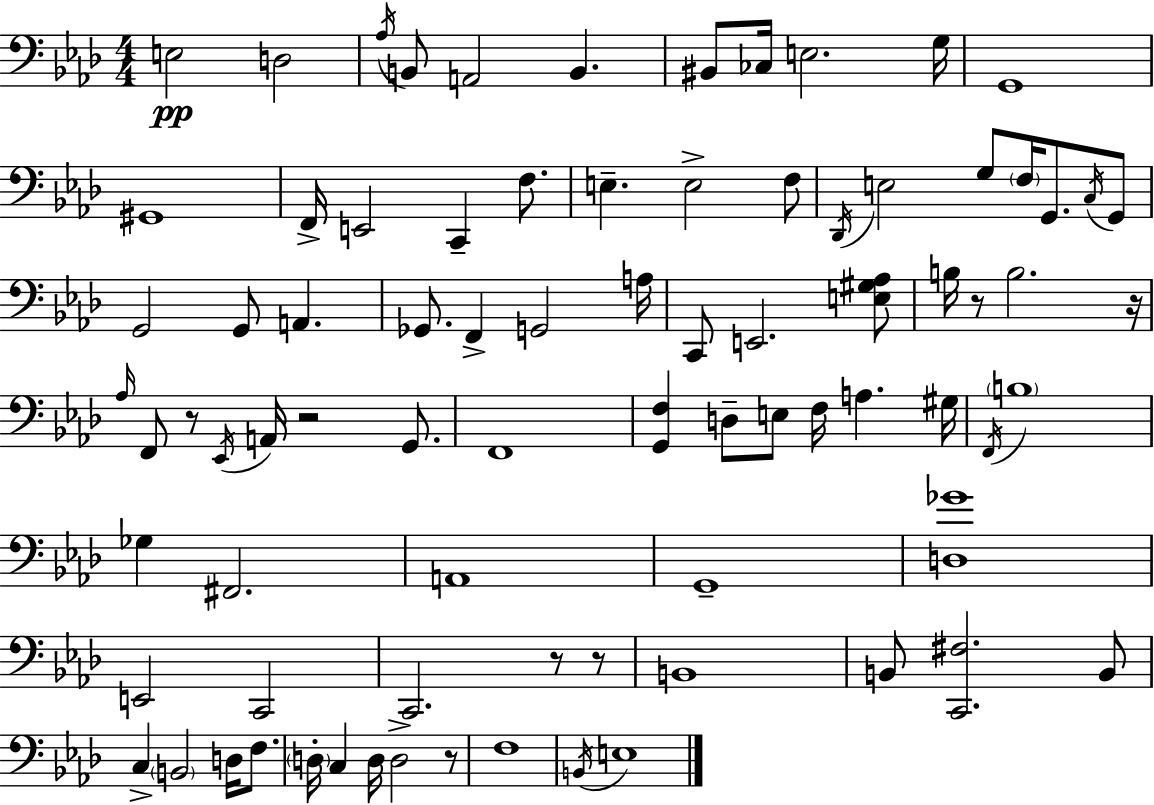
X:1
T:
M:4/4
L:1/8
K:Ab clef=bass
!pp!=E,4 =D,4 | {/A,/2} =B,, =A,,4 =B,,3 | ^B,, _C,/2 =E,6 G,/2 | G,,8 |
^G,,8 | !accent!F,,/2 =E,,4 !tenuto!C,,2 F,3/2 | !tenuto!=E,3 !accent!=E,4 F, | {/D,,/2} =E,4 G, F,/2 G,,3/2 {/C,/2} G,, |
G,,4 G,, =A,,3 | _G,,3/2 !accent!F,,2 =G,,4 =A,/2 | C,, =E,,6 [=E,^G,A,] | =B,/2 z =B,6 z/2 |
{A,/2} F,, z {/E,,/2} =A,,/2 z4 G,,3/2 | F,,8 | [G,,F,]2 !tenuto!=D, =E, F,/2 =A,3 ^G,/2 | {/F,,/2} =B,8 |
_G,2 ^F,,6 | =A,,8 | !tenuto!G,,8 | [=D,_G]8 |
=E,,4 C,,4 | C,,6 z z | =B,,8 | =B,, [C,,^F,]6 =B,, |
!accent!C,2 =B,,4 =D,/2 F,3/2 | .=D,/2 C,2 =D,/2 !accent!=D,4 z | F,8 | {/=B,,/2} =E,8 |]